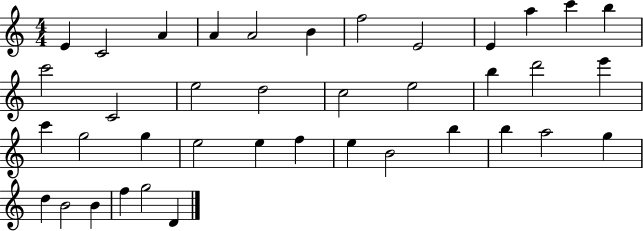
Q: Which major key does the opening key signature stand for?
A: C major